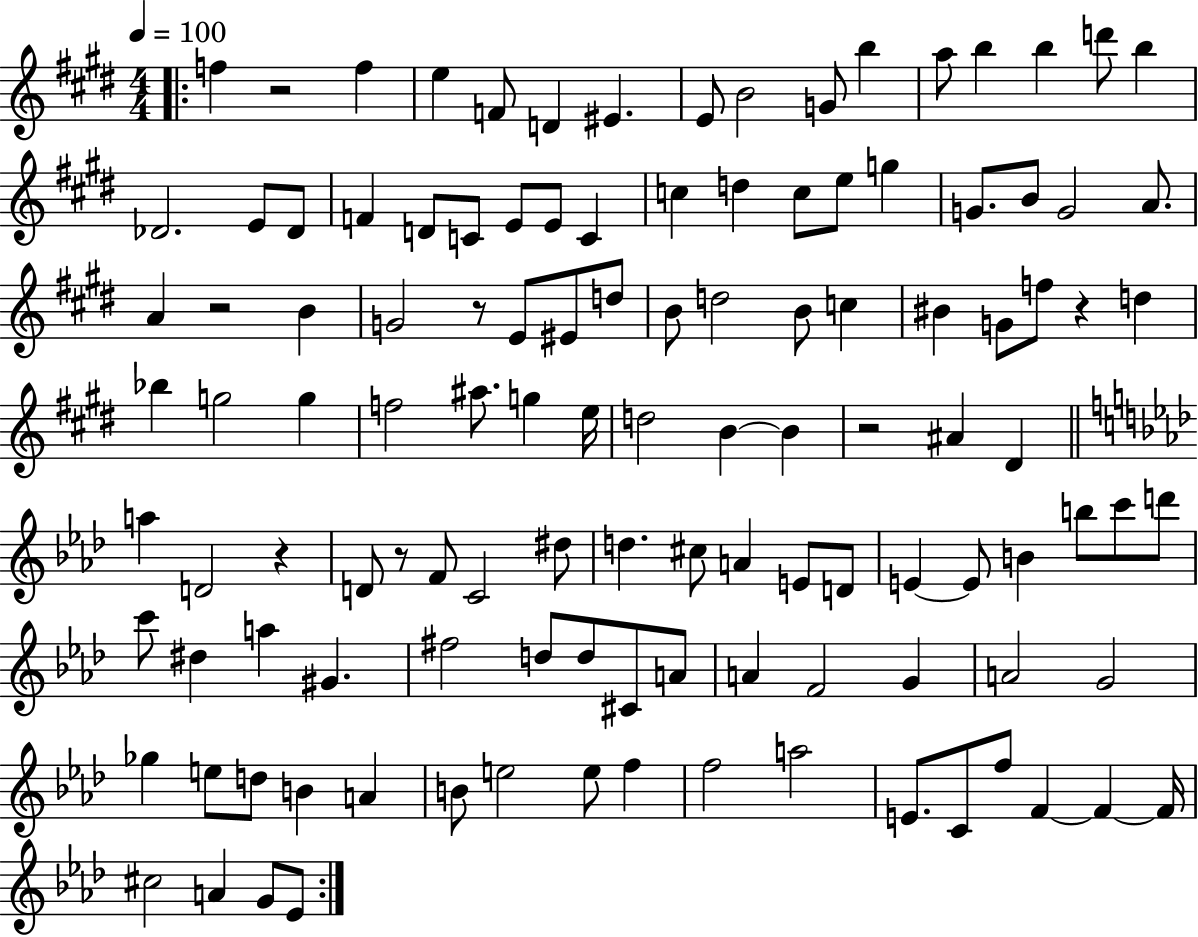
{
  \clef treble
  \numericTimeSignature
  \time 4/4
  \key e \major
  \tempo 4 = 100
  \repeat volta 2 { \bar ".|:" f''4 r2 f''4 | e''4 f'8 d'4 eis'4. | e'8 b'2 g'8 b''4 | a''8 b''4 b''4 d'''8 b''4 | \break des'2. e'8 des'8 | f'4 d'8 c'8 e'8 e'8 c'4 | c''4 d''4 c''8 e''8 g''4 | g'8. b'8 g'2 a'8. | \break a'4 r2 b'4 | g'2 r8 e'8 eis'8 d''8 | b'8 d''2 b'8 c''4 | bis'4 g'8 f''8 r4 d''4 | \break bes''4 g''2 g''4 | f''2 ais''8. g''4 e''16 | d''2 b'4~ b'4 | r2 ais'4 dis'4 | \break \bar "||" \break \key aes \major a''4 d'2 r4 | d'8 r8 f'8 c'2 dis''8 | d''4. cis''8 a'4 e'8 d'8 | e'4~ e'8 b'4 b''8 c'''8 d'''8 | \break c'''8 dis''4 a''4 gis'4. | fis''2 d''8 d''8 cis'8 a'8 | a'4 f'2 g'4 | a'2 g'2 | \break ges''4 e''8 d''8 b'4 a'4 | b'8 e''2 e''8 f''4 | f''2 a''2 | e'8. c'8 f''8 f'4~ f'4~ f'16 | \break cis''2 a'4 g'8 ees'8 | }
}